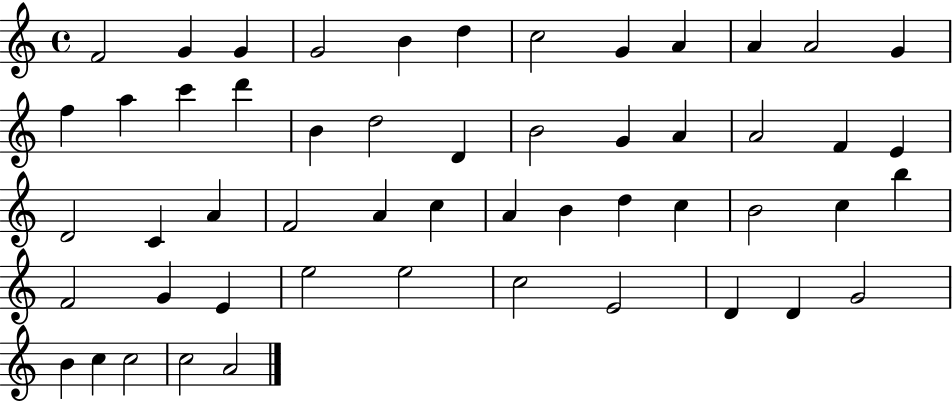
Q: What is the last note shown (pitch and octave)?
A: A4